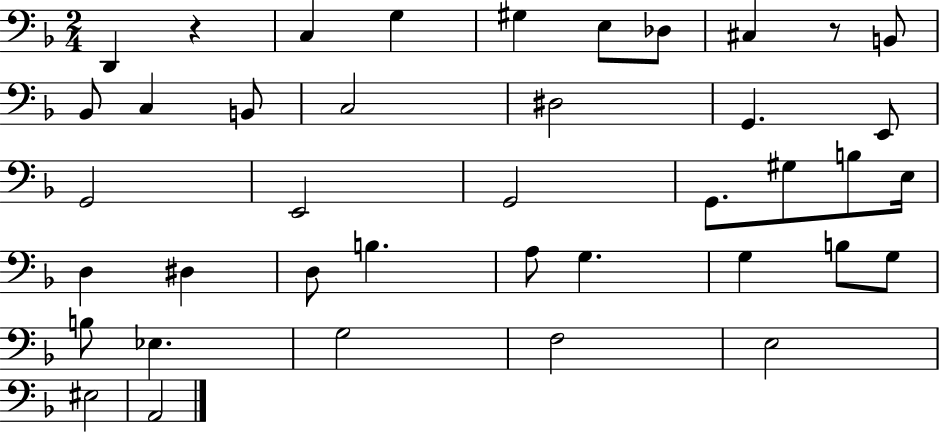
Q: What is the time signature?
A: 2/4